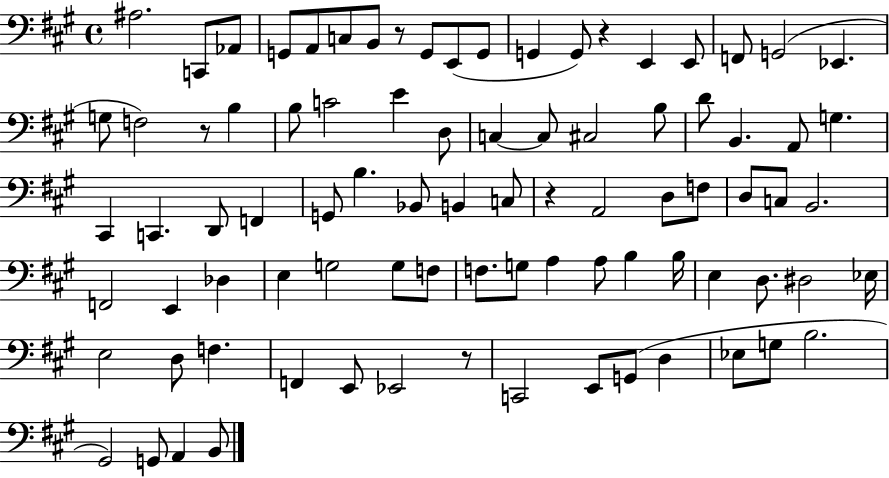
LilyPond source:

{
  \clef bass
  \time 4/4
  \defaultTimeSignature
  \key a \major
  ais2. c,8 aes,8 | g,8 a,8 c8 b,8 r8 g,8 e,8( g,8 | g,4 g,8) r4 e,4 e,8 | f,8 g,2( ees,4. | \break g8 f2) r8 b4 | b8 c'2 e'4 d8 | c4~ c8 cis2 b8 | d'8 b,4. a,8 g4. | \break cis,4 c,4. d,8 f,4 | g,8 b4. bes,8 b,4 c8 | r4 a,2 d8 f8 | d8 c8 b,2. | \break f,2 e,4 des4 | e4 g2 g8 f8 | f8. g8 a4 a8 b4 b16 | e4 d8. dis2 ees16 | \break e2 d8 f4. | f,4 e,8 ees,2 r8 | c,2 e,8 g,8( d4 | ees8 g8 b2. | \break gis,2) g,8 a,4 b,8 | \bar "|."
}